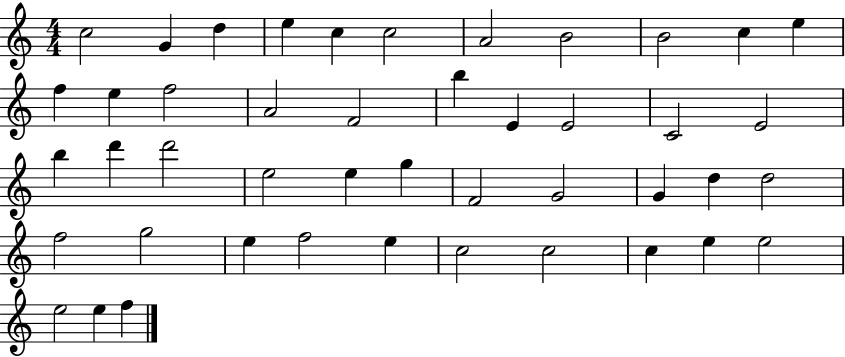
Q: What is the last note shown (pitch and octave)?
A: F5